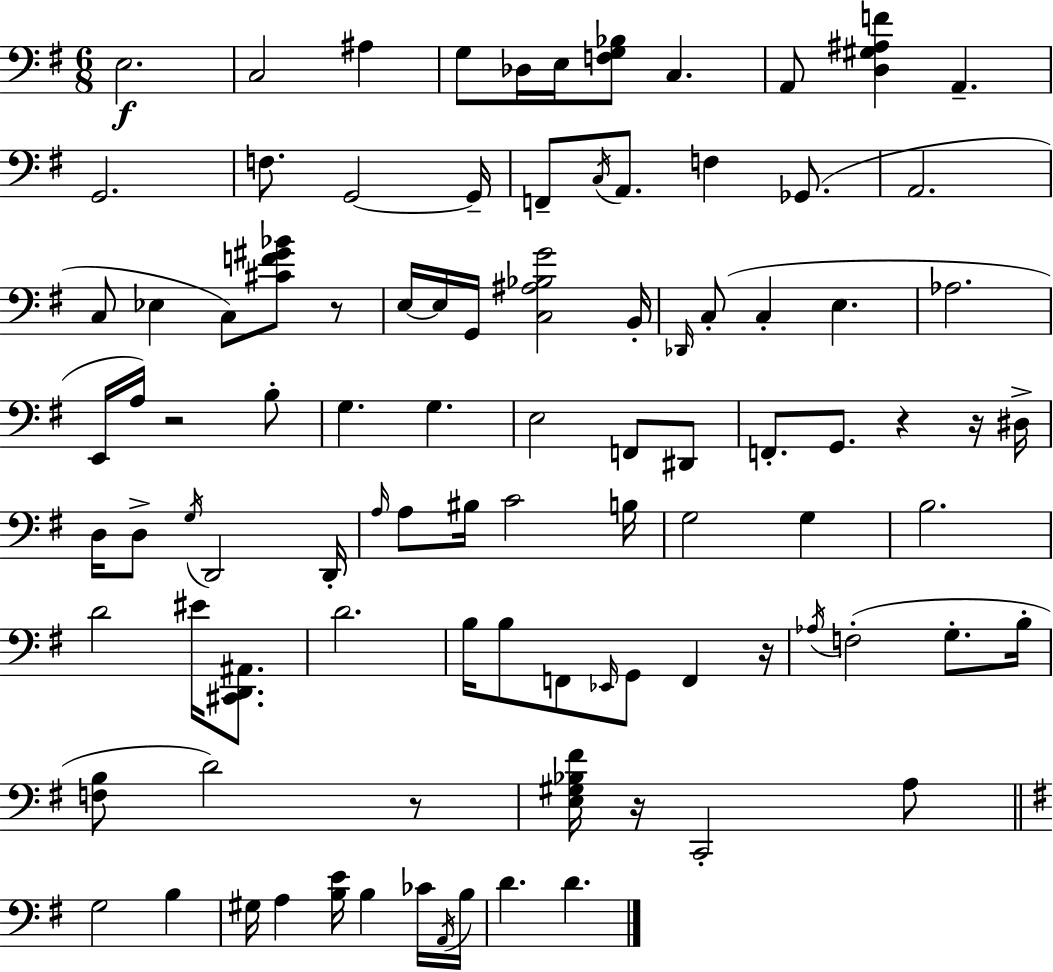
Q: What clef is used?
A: bass